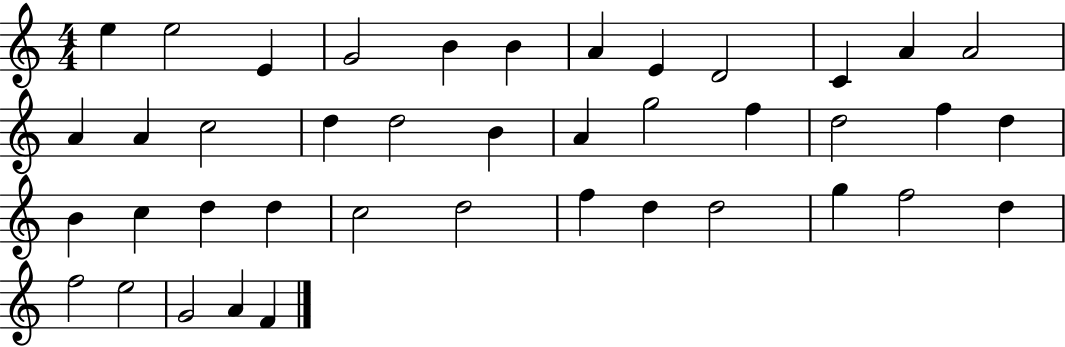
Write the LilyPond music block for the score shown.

{
  \clef treble
  \numericTimeSignature
  \time 4/4
  \key c \major
  e''4 e''2 e'4 | g'2 b'4 b'4 | a'4 e'4 d'2 | c'4 a'4 a'2 | \break a'4 a'4 c''2 | d''4 d''2 b'4 | a'4 g''2 f''4 | d''2 f''4 d''4 | \break b'4 c''4 d''4 d''4 | c''2 d''2 | f''4 d''4 d''2 | g''4 f''2 d''4 | \break f''2 e''2 | g'2 a'4 f'4 | \bar "|."
}